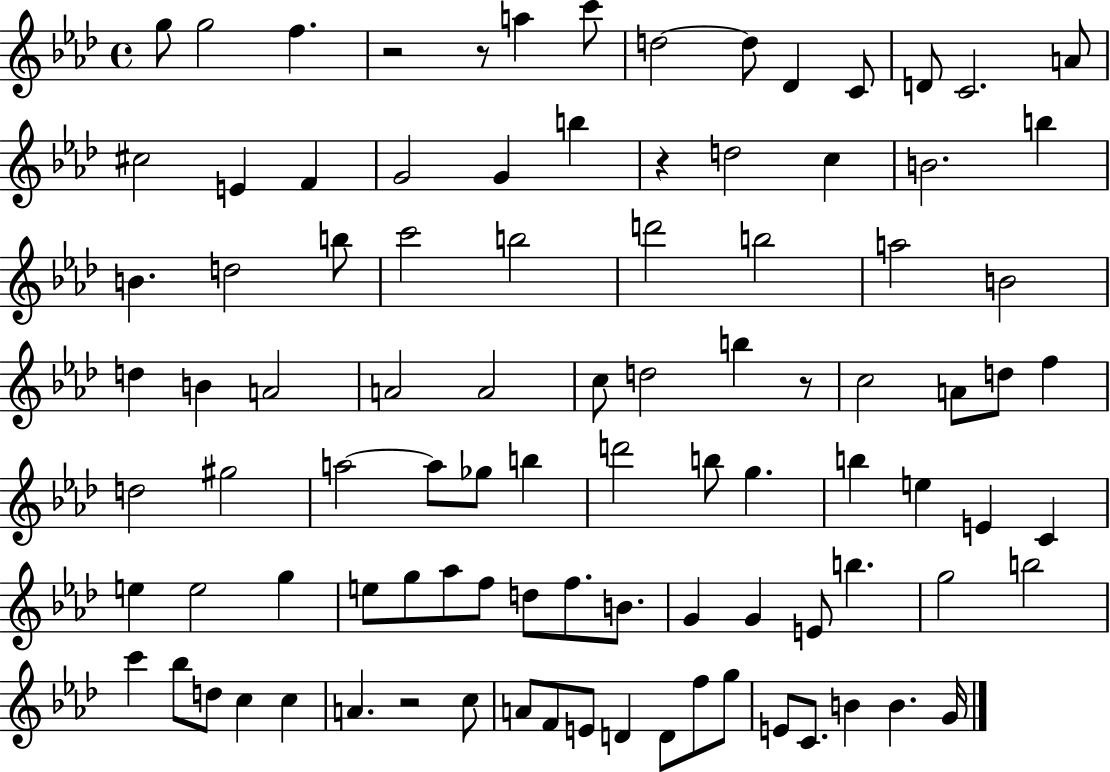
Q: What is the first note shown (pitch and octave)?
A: G5